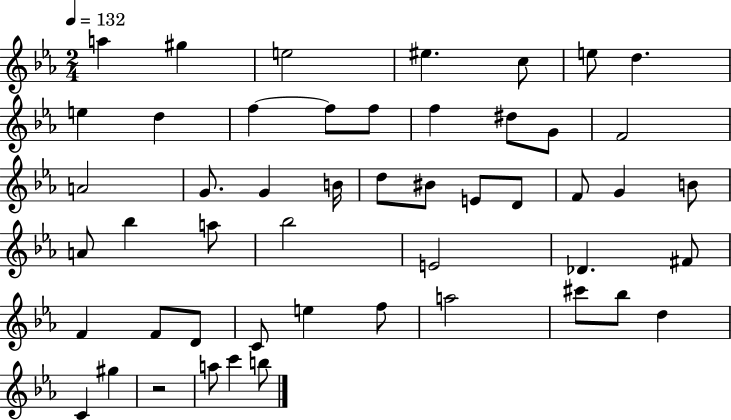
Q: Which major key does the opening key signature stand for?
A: Eb major